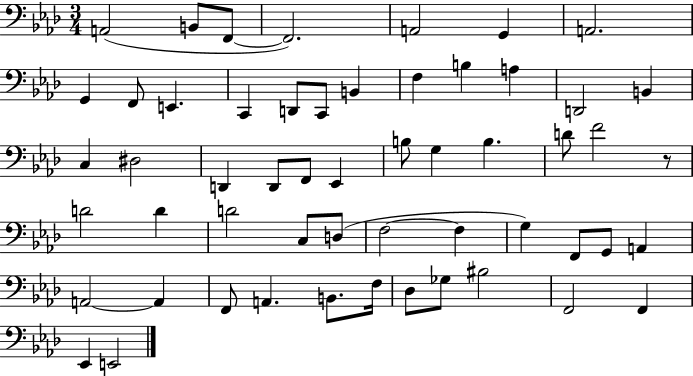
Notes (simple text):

A2/h B2/e F2/e F2/h. A2/h G2/q A2/h. G2/q F2/e E2/q. C2/q D2/e C2/e B2/q F3/q B3/q A3/q D2/h B2/q C3/q D#3/h D2/q D2/e F2/e Eb2/q B3/e G3/q B3/q. D4/e F4/h R/e D4/h D4/q D4/h C3/e D3/e F3/h F3/q G3/q F2/e G2/e A2/q A2/h A2/q F2/e A2/q. B2/e. F3/s Db3/e Gb3/e B#3/h F2/h F2/q Eb2/q E2/h